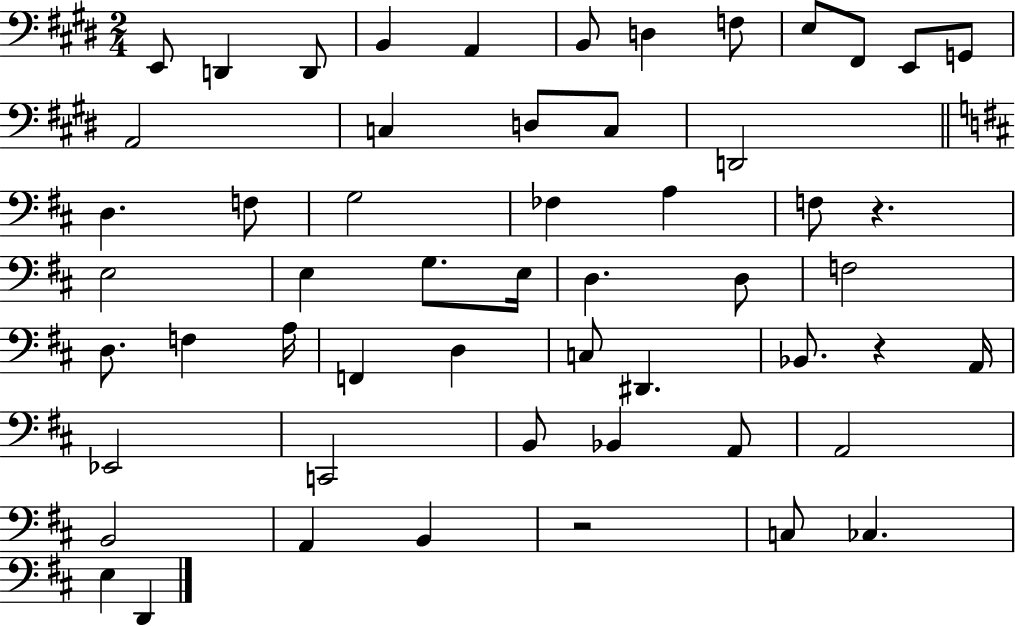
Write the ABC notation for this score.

X:1
T:
M:2/4
L:1/8
K:E clef=bass
E,, =D,,2 =D,, | B,,2 A,,2 | B,, =D,2 =F, | E, F,, E,, =G,, |
A,,4 | =C,2 =D, =C, | =D,,4 ||
K:D clef=bass
D,3 =F, | G,4 | _F,2 A,2 | =F, z3 |
E,4 | E,2 G,3/2 E,/2 | D,3 D, | =F,4 |
D,3/2 =F,2 A,/2 | =F,,2 D,2 | =C, ^D,,3 | _B,,3/2 z2 A,,/2 |
_E,,4 | =C,,4 | B,, _B,,2 A,, | A,,4 |
B,,4 | A,,2 B,,2 | z4 | =C, _C,3 |
E,2 D,,2 |]